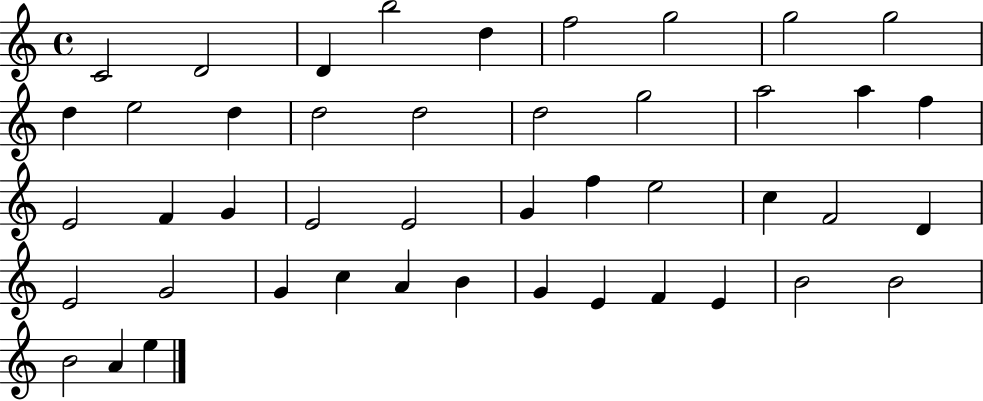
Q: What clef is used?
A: treble